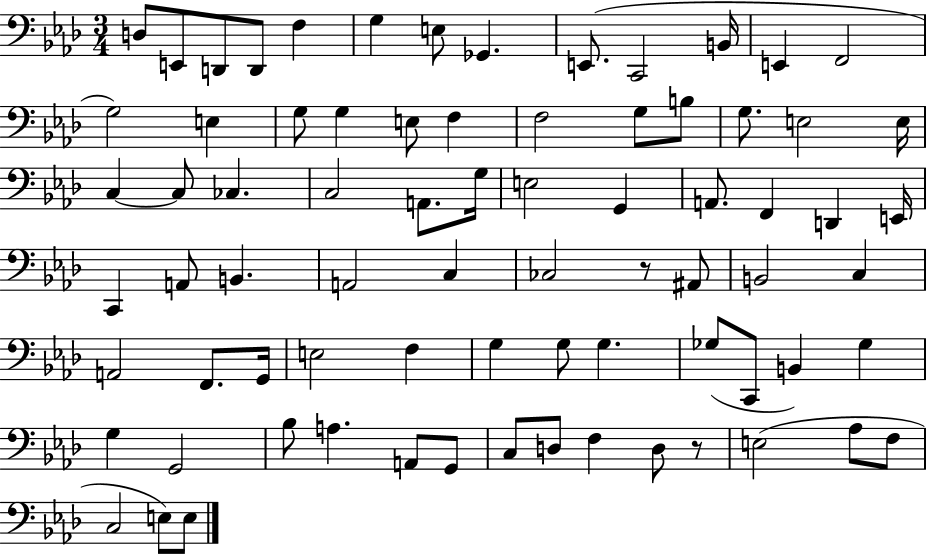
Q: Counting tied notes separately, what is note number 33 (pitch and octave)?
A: G2